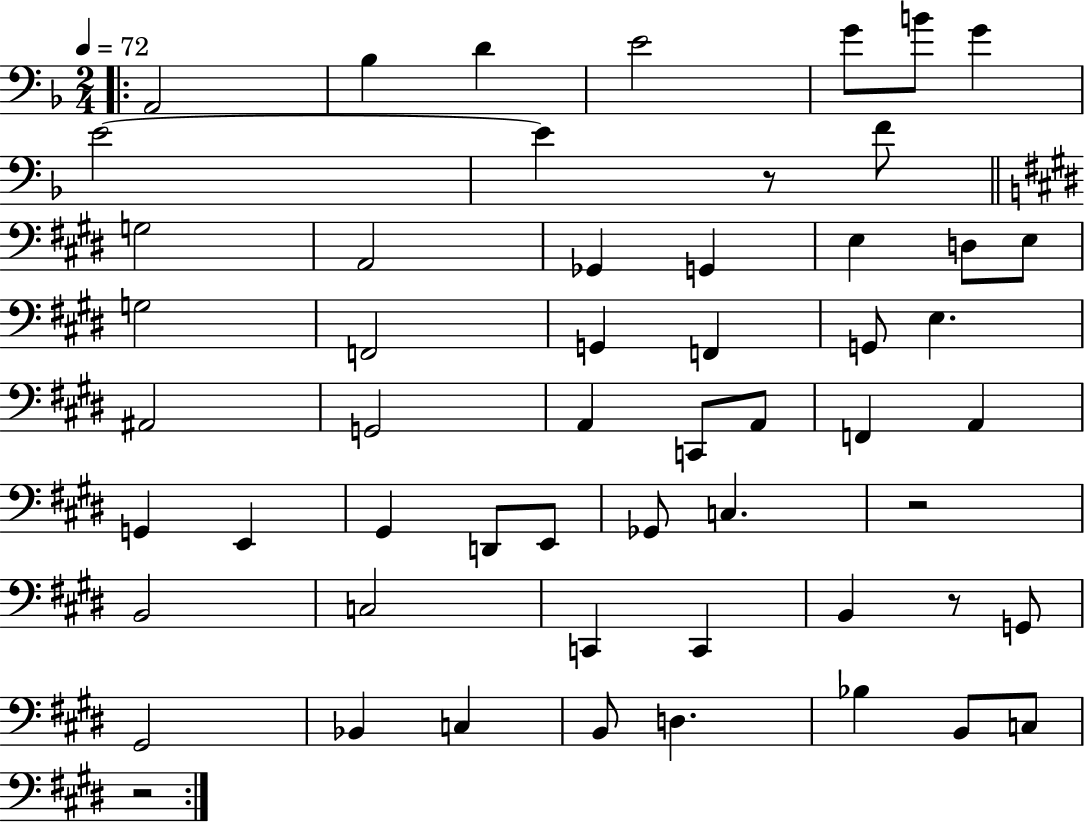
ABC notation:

X:1
T:
M:2/4
L:1/8
Q:1/4=72
K:F clef=bass
|: A,,4 | B,2 D2 | E4 | G =B G2 |
E4- | E2 z F ||
K:E clef=bass
=G,4 | A,,4 | _G,,2 =G,,2 | E,2 =D, E, |
=G,4 | =F,,4 | =G,,2 =F,,2 | =G,, E,3 |
^A,,4 | =G,,4 | A,,2 =C,, A,, | =F,,2 A,,2 |
=G,,2 E,,2 | G,,2 =D,, E,, | _G,, =C,3 | z4 |
B,,4 | =C,4 | =C,,2 =C,,2 | B,,2 z =G,, |
G,,4 | _B,,2 =C,2 | B,, =D,3 | _B,2 =B,, =C, |
z4 :|